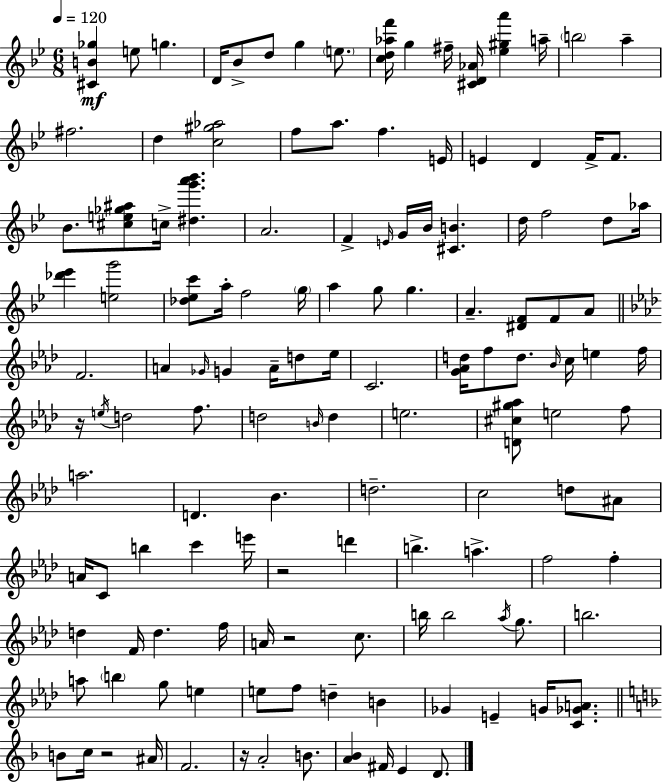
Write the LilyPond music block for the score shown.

{
  \clef treble
  \numericTimeSignature
  \time 6/8
  \key g \minor
  \tempo 4 = 120
  <cis' b' ges''>4\mf e''8 g''4. | d'16 bes'8-> d''8 g''4 \parenthesize e''8. | <c'' d'' aes'' f'''>16 g''4 fis''16-- <cis' d' aes'>16 <ees'' gis'' a'''>4 a''16-- | \parenthesize b''2 a''4-- | \break fis''2. | d''4 <c'' gis'' aes''>2 | f''8 a''8. f''4. e'16 | e'4 d'4 f'16-> f'8. | \break bes'8. <cis'' e'' ges'' ais''>8 c''16-> <dis'' g''' a''' bes'''>4. | a'2. | f'4-> \grace { e'16 } g'16 bes'16 <cis' b'>4. | d''16 f''2 d''8 aes''16 | \break <des''' ees'''>4 <e'' g'''>2 | <des'' ees'' c'''>8 a''16-. f''2 \parenthesize g''16 | a''4 g''8 g''4. | a'4.-- <dis' f'>8 f'8 a'8 | \break \bar "||" \break \key f \minor f'2. | a'4 \grace { ges'16 } g'4 a'16-- d''8 ees''16 | c'2. | <g' aes' d''>16 f''8 d''8. \grace { bes'16 } c''16 e''4 f''16 | \break r16 \acciaccatura { e''16 } d''2 f''8. | d''2 \grace { b'16 } d''4 | e''2. | <d' cis'' gis'' aes''>8 e''2 f''8 | \break a''2. | d'4. bes'4. | d''2.-- | c''2 d''8 ais'8 | \break a'16 c'8 b''4 c'''4 e'''16 | r2 d'''4 | b''4.-> a''4.-> | f''2 f''4-. | \break d''4 f'16 d''4. f''16 | a'16 r2 c''8. | b''16 b''2 \acciaccatura { aes''16 } g''8. | b''2. | \break a''8 \parenthesize b''4 g''8 e''4 | e''8 f''8 d''4-- b'4 | ges'4 e'4-- g'16 <c' ges' a'>8. | \bar "||" \break \key f \major b'8 c''16 r2 ais'16 | f'2. | r16 a'2-. b'8. | <a' bes'>4 fis'16 e'4 d'8. | \break \bar "|."
}